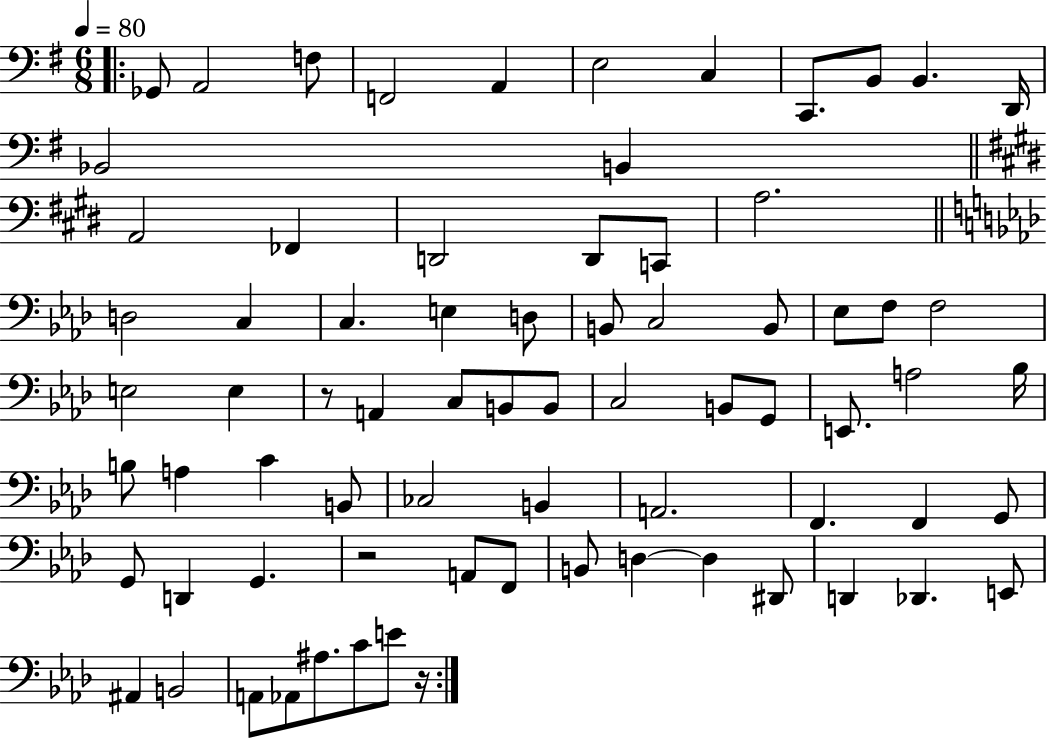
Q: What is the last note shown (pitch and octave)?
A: E4